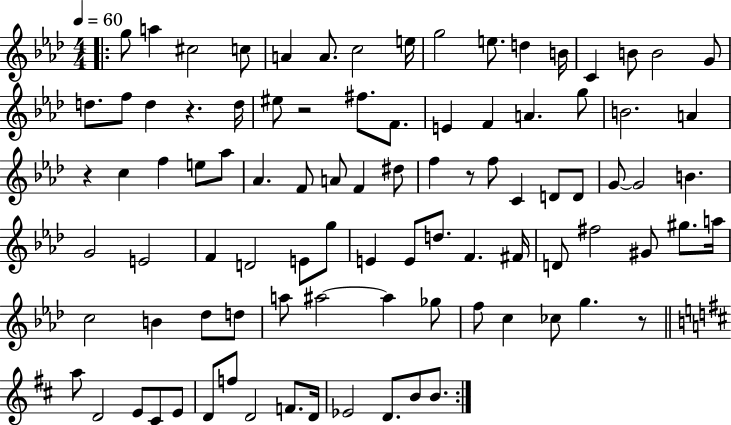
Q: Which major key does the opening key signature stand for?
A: Ab major